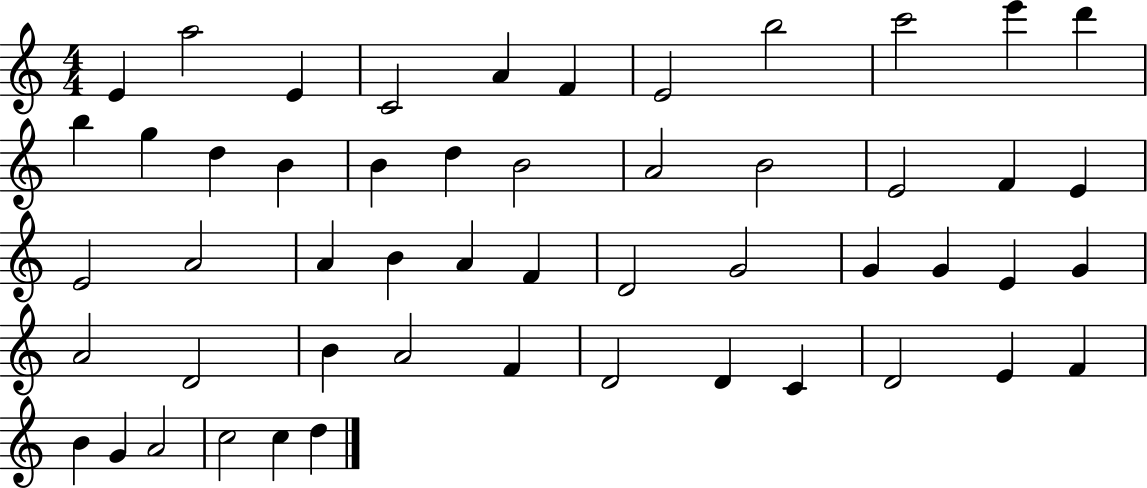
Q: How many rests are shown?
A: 0